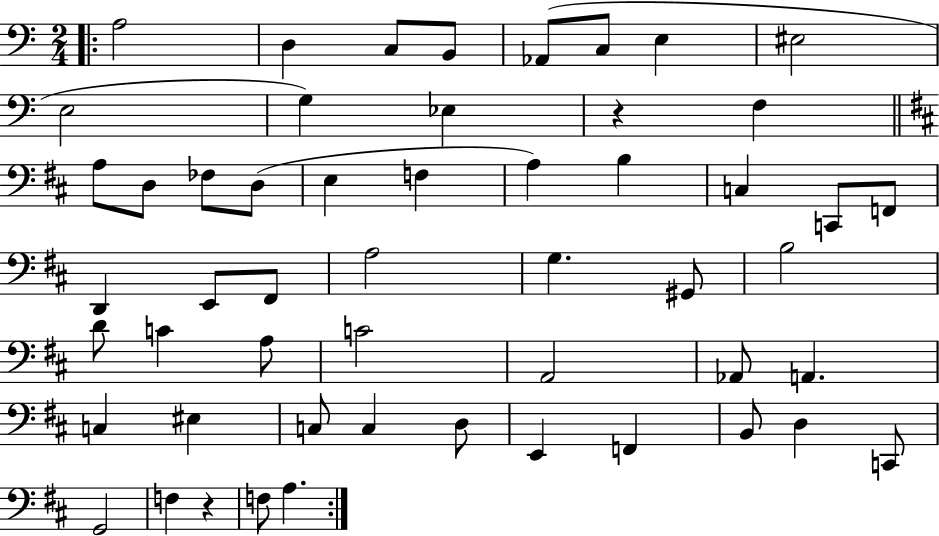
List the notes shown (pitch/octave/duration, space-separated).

A3/h D3/q C3/e B2/e Ab2/e C3/e E3/q E#3/h E3/h G3/q Eb3/q R/q F3/q A3/e D3/e Fb3/e D3/e E3/q F3/q A3/q B3/q C3/q C2/e F2/e D2/q E2/e F#2/e A3/h G3/q. G#2/e B3/h D4/e C4/q A3/e C4/h A2/h Ab2/e A2/q. C3/q E#3/q C3/e C3/q D3/e E2/q F2/q B2/e D3/q C2/e G2/h F3/q R/q F3/e A3/q.